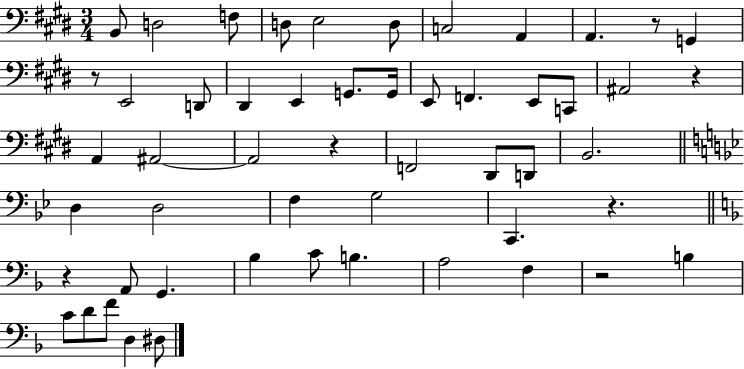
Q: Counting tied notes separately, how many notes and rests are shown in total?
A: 53